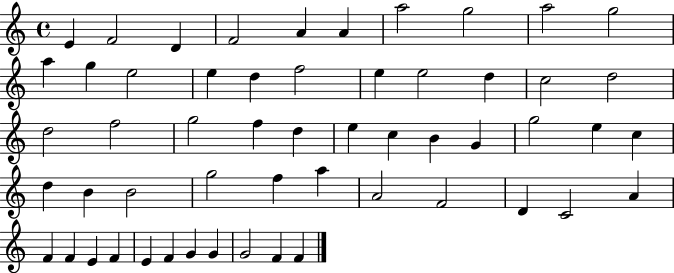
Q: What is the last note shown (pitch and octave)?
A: F4